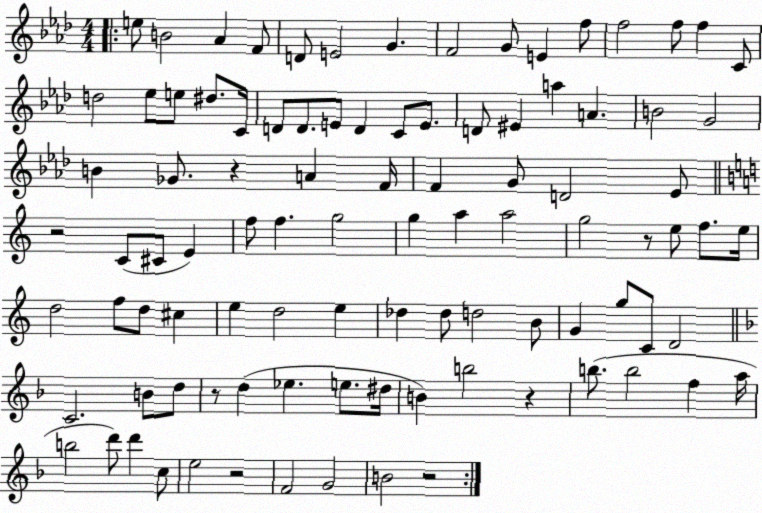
X:1
T:
M:4/4
L:1/8
K:Ab
|: =e =B4 A2 F | =D =E4 G3 | F4 G =E2 f | f4 f f2 C |
=d4 e =e ^d3/2 C/2 | =D =D3/2 =E =D2 C =E3/2 | =D ^E2 =a2 =A3 | =B4 G4 |
=B2 _G3/2 z2 =A2 F/2 | F2 G =D4 E ||
K:Am
z4 (C ^C E2) | f f3 g4 | g2 a2 a4 | g4 z e f3/2 e/2 |
d4 f d ^c2 | e2 d4 e2 | _d2 _d =d4 B | G2 g C D4 ||
K:Dm
C6 =B d | z (d2 _e3 =e3/2 ^d/2 | =B2) =b4 z2 | (=b3/2 =b4 f2 a/2 |
=b4 d') d'2 c | e4 z4 | F4 G4 | =B4 z4 :|